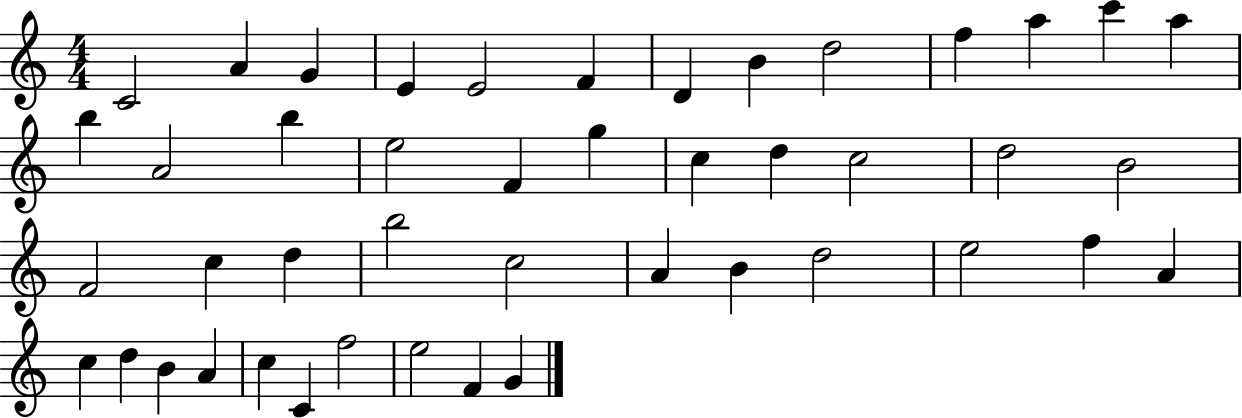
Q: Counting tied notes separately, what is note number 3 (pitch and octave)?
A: G4